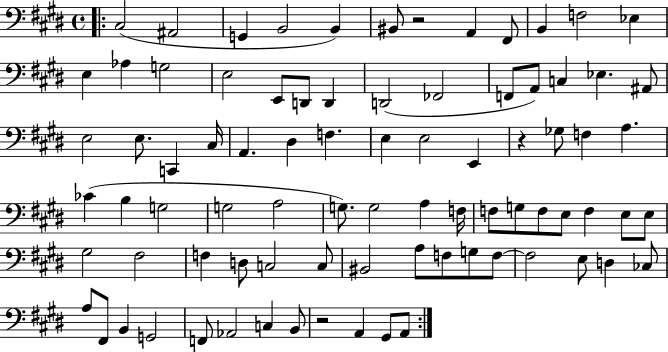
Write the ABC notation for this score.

X:1
T:
M:C
L:1/8
K:E clef=bass
|: (C,4 ^A,,4 | =G,,2 B,,4 B,,2) | ^B,, z4 A,,2 F,, | B,,2 =F,4 _E,2 |
E,2 _A,2 =G,4 | E,4 E,, =D,, =D,,2 | (=D,,4 _F,,4 | =F,, A,,) =C,2 _E,3 ^A,, |
E,4 E,3/2 =C,,2 ^C,/2 | A,,3 D,2 =F,3 | E,2 E,4 E,,2 | z2 _G, =F,2 A,3 |
(_C2 B,2 =G,4 | =G,4 A,4 | =G,3/2) =G,4 A,2 =F,/2 | =F, =G, =F, E, =F,2 E, E, |
G,4 F,4 | =F,2 =D, =C,4 =C, | ^B,,4 A, =F, =G, =F,- | =F,4 E, =D,2 _C, |
A, F,, B,,2 =G,,4 | =F,, _A,,4 =C,2 B,, | z4 A,,2 G,, A,, :|